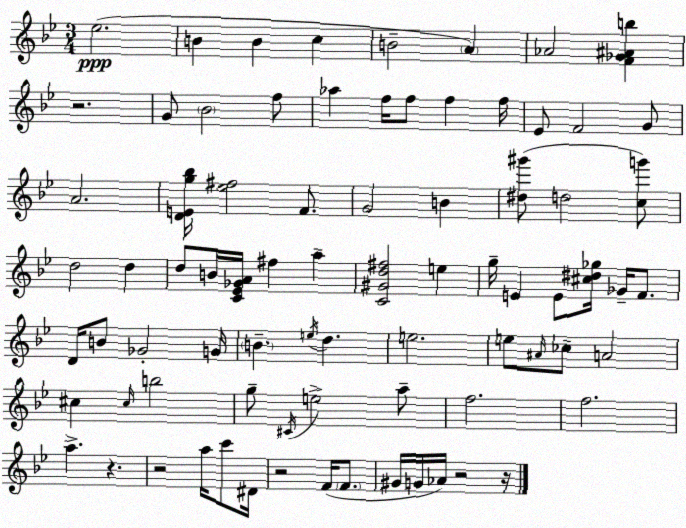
X:1
T:
M:3/4
L:1/8
K:Gm
(!ppp!e6 | =B2 =B2 c2 | !tenuto!=B4 A2) | _A4 [F_G^A=b]2 |
z6 | G B4 f | _a2 f/2 f f2 f/2 | E F4 G |
A6 | [D=Egb]/2 [_e^f]4 =F3/2 | G4 =B2 | ([^d^g'] =d4 [c=g']) |
d4 d2 | d =B/2 [CE_GA]/2 ^f2 !tenuto!a2 | [C^Gd^f]4 =e2 | !tenuto!g/2 =E2 =E [^c^d_g]/2 !tenuto!_G/2 F3/2 |
D/2 =B ._G4 =G/2 | !tenuto!=B3 {/=e/2} d3 | =e6 | =e {^A/2} !tenuto!_c =A4 |
^c2 {^c/2} =b4 | !tenuto!g {/^C/2} !accent!=e4 !tenuto!a | f6 | f6 |
!accent!a3 z3 | z4 a/2 c' ^D/2 | z4 (F/2 F3/2 | ^G/2 =G/2 _A/2) z4 z/2 |]